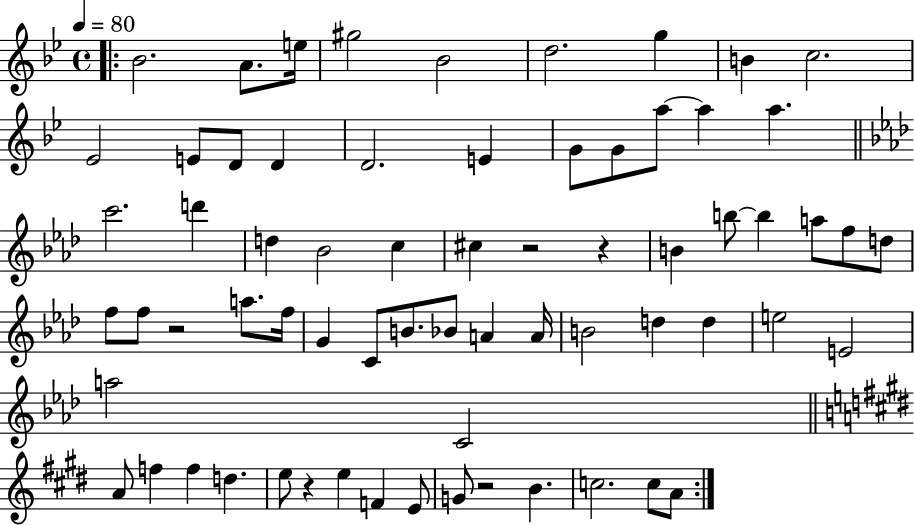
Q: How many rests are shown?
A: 5